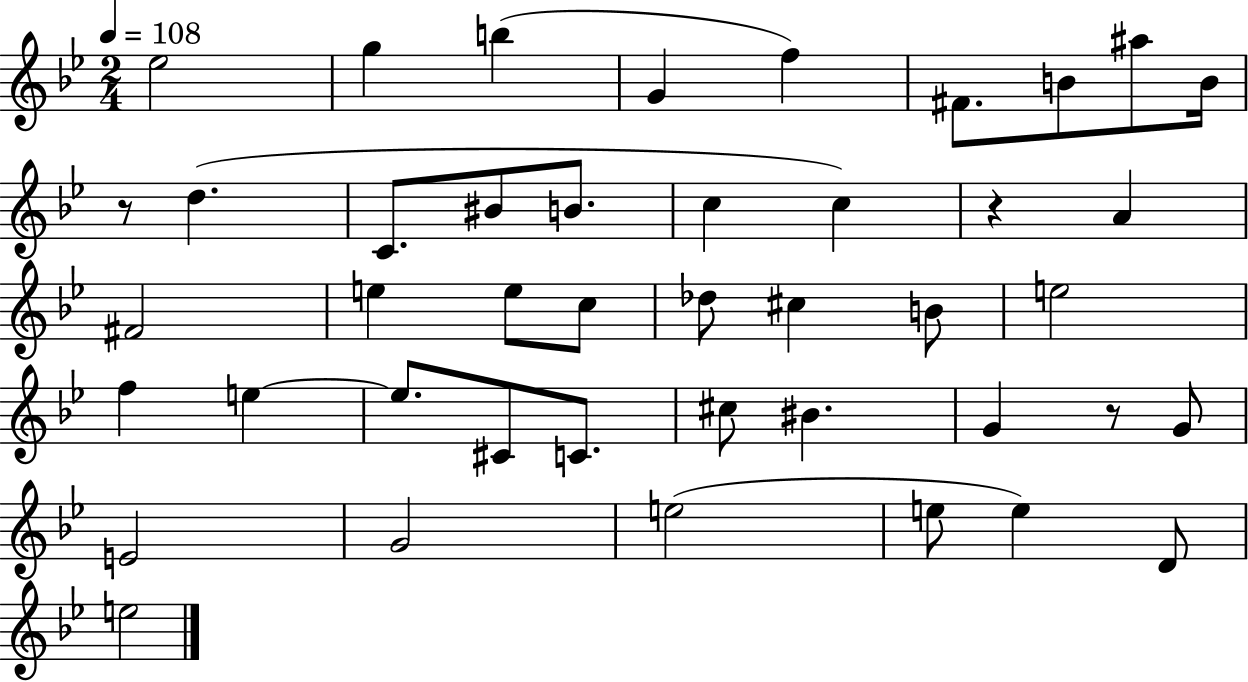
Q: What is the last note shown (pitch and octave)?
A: E5